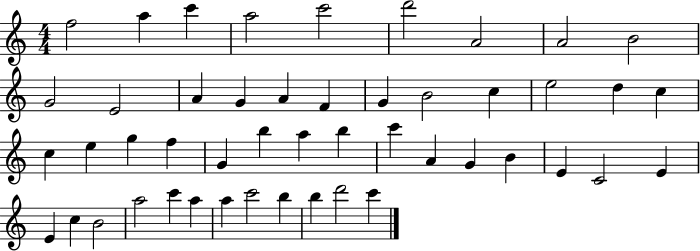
{
  \clef treble
  \numericTimeSignature
  \time 4/4
  \key c \major
  f''2 a''4 c'''4 | a''2 c'''2 | d'''2 a'2 | a'2 b'2 | \break g'2 e'2 | a'4 g'4 a'4 f'4 | g'4 b'2 c''4 | e''2 d''4 c''4 | \break c''4 e''4 g''4 f''4 | g'4 b''4 a''4 b''4 | c'''4 a'4 g'4 b'4 | e'4 c'2 e'4 | \break e'4 c''4 b'2 | a''2 c'''4 a''4 | a''4 c'''2 b''4 | b''4 d'''2 c'''4 | \break \bar "|."
}